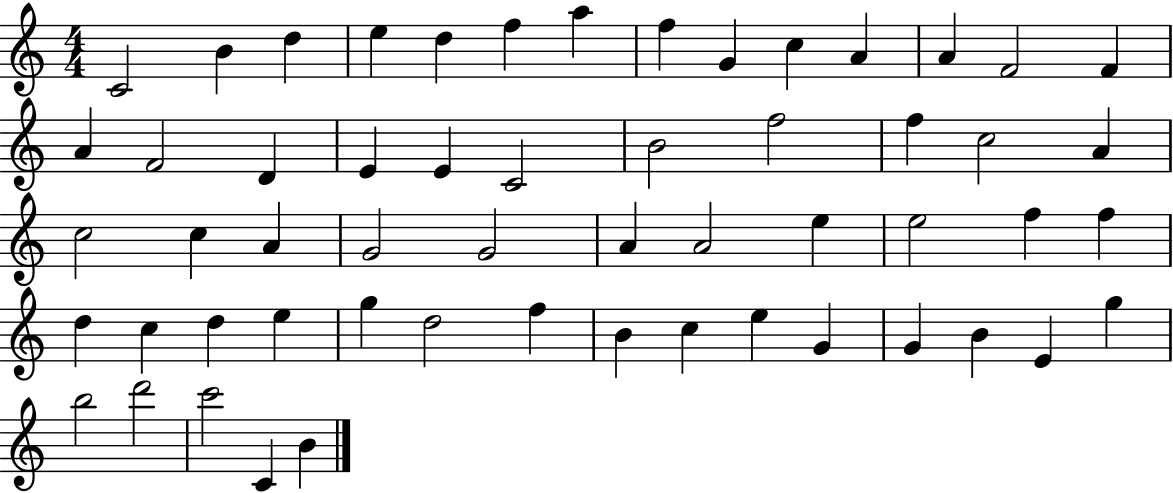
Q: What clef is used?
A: treble